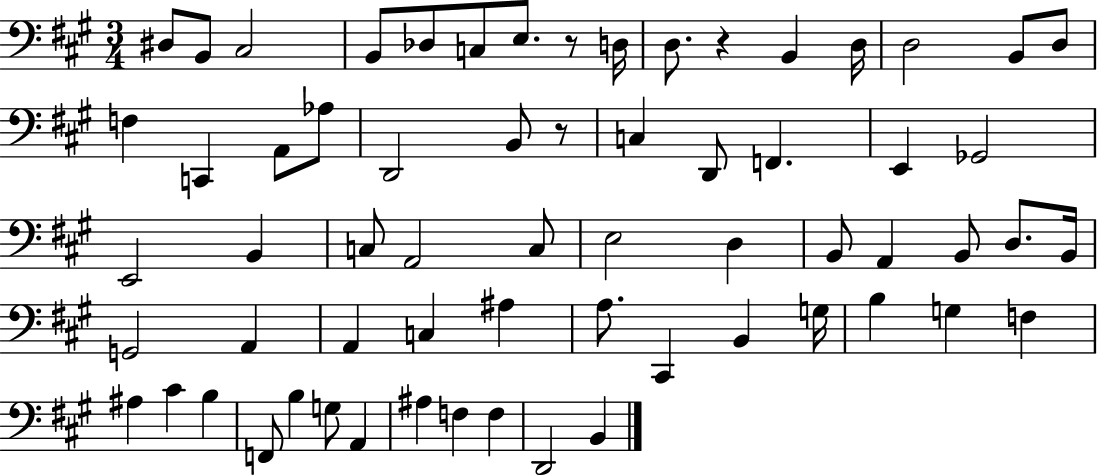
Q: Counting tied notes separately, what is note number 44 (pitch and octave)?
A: C#2